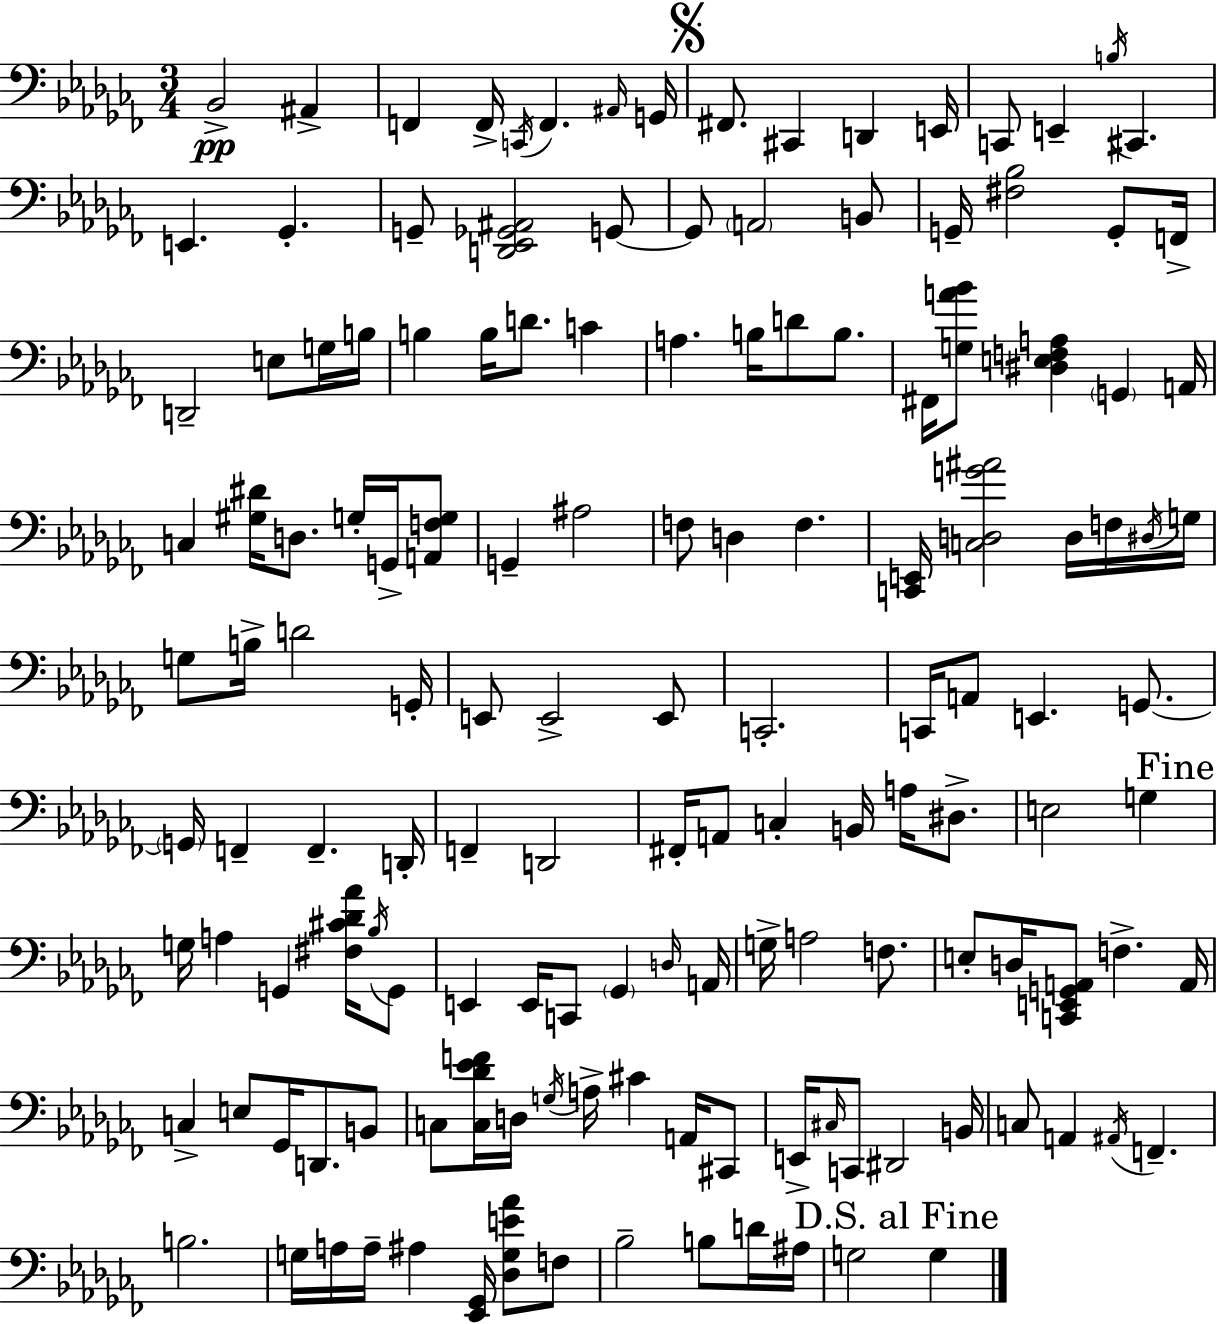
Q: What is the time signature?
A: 3/4